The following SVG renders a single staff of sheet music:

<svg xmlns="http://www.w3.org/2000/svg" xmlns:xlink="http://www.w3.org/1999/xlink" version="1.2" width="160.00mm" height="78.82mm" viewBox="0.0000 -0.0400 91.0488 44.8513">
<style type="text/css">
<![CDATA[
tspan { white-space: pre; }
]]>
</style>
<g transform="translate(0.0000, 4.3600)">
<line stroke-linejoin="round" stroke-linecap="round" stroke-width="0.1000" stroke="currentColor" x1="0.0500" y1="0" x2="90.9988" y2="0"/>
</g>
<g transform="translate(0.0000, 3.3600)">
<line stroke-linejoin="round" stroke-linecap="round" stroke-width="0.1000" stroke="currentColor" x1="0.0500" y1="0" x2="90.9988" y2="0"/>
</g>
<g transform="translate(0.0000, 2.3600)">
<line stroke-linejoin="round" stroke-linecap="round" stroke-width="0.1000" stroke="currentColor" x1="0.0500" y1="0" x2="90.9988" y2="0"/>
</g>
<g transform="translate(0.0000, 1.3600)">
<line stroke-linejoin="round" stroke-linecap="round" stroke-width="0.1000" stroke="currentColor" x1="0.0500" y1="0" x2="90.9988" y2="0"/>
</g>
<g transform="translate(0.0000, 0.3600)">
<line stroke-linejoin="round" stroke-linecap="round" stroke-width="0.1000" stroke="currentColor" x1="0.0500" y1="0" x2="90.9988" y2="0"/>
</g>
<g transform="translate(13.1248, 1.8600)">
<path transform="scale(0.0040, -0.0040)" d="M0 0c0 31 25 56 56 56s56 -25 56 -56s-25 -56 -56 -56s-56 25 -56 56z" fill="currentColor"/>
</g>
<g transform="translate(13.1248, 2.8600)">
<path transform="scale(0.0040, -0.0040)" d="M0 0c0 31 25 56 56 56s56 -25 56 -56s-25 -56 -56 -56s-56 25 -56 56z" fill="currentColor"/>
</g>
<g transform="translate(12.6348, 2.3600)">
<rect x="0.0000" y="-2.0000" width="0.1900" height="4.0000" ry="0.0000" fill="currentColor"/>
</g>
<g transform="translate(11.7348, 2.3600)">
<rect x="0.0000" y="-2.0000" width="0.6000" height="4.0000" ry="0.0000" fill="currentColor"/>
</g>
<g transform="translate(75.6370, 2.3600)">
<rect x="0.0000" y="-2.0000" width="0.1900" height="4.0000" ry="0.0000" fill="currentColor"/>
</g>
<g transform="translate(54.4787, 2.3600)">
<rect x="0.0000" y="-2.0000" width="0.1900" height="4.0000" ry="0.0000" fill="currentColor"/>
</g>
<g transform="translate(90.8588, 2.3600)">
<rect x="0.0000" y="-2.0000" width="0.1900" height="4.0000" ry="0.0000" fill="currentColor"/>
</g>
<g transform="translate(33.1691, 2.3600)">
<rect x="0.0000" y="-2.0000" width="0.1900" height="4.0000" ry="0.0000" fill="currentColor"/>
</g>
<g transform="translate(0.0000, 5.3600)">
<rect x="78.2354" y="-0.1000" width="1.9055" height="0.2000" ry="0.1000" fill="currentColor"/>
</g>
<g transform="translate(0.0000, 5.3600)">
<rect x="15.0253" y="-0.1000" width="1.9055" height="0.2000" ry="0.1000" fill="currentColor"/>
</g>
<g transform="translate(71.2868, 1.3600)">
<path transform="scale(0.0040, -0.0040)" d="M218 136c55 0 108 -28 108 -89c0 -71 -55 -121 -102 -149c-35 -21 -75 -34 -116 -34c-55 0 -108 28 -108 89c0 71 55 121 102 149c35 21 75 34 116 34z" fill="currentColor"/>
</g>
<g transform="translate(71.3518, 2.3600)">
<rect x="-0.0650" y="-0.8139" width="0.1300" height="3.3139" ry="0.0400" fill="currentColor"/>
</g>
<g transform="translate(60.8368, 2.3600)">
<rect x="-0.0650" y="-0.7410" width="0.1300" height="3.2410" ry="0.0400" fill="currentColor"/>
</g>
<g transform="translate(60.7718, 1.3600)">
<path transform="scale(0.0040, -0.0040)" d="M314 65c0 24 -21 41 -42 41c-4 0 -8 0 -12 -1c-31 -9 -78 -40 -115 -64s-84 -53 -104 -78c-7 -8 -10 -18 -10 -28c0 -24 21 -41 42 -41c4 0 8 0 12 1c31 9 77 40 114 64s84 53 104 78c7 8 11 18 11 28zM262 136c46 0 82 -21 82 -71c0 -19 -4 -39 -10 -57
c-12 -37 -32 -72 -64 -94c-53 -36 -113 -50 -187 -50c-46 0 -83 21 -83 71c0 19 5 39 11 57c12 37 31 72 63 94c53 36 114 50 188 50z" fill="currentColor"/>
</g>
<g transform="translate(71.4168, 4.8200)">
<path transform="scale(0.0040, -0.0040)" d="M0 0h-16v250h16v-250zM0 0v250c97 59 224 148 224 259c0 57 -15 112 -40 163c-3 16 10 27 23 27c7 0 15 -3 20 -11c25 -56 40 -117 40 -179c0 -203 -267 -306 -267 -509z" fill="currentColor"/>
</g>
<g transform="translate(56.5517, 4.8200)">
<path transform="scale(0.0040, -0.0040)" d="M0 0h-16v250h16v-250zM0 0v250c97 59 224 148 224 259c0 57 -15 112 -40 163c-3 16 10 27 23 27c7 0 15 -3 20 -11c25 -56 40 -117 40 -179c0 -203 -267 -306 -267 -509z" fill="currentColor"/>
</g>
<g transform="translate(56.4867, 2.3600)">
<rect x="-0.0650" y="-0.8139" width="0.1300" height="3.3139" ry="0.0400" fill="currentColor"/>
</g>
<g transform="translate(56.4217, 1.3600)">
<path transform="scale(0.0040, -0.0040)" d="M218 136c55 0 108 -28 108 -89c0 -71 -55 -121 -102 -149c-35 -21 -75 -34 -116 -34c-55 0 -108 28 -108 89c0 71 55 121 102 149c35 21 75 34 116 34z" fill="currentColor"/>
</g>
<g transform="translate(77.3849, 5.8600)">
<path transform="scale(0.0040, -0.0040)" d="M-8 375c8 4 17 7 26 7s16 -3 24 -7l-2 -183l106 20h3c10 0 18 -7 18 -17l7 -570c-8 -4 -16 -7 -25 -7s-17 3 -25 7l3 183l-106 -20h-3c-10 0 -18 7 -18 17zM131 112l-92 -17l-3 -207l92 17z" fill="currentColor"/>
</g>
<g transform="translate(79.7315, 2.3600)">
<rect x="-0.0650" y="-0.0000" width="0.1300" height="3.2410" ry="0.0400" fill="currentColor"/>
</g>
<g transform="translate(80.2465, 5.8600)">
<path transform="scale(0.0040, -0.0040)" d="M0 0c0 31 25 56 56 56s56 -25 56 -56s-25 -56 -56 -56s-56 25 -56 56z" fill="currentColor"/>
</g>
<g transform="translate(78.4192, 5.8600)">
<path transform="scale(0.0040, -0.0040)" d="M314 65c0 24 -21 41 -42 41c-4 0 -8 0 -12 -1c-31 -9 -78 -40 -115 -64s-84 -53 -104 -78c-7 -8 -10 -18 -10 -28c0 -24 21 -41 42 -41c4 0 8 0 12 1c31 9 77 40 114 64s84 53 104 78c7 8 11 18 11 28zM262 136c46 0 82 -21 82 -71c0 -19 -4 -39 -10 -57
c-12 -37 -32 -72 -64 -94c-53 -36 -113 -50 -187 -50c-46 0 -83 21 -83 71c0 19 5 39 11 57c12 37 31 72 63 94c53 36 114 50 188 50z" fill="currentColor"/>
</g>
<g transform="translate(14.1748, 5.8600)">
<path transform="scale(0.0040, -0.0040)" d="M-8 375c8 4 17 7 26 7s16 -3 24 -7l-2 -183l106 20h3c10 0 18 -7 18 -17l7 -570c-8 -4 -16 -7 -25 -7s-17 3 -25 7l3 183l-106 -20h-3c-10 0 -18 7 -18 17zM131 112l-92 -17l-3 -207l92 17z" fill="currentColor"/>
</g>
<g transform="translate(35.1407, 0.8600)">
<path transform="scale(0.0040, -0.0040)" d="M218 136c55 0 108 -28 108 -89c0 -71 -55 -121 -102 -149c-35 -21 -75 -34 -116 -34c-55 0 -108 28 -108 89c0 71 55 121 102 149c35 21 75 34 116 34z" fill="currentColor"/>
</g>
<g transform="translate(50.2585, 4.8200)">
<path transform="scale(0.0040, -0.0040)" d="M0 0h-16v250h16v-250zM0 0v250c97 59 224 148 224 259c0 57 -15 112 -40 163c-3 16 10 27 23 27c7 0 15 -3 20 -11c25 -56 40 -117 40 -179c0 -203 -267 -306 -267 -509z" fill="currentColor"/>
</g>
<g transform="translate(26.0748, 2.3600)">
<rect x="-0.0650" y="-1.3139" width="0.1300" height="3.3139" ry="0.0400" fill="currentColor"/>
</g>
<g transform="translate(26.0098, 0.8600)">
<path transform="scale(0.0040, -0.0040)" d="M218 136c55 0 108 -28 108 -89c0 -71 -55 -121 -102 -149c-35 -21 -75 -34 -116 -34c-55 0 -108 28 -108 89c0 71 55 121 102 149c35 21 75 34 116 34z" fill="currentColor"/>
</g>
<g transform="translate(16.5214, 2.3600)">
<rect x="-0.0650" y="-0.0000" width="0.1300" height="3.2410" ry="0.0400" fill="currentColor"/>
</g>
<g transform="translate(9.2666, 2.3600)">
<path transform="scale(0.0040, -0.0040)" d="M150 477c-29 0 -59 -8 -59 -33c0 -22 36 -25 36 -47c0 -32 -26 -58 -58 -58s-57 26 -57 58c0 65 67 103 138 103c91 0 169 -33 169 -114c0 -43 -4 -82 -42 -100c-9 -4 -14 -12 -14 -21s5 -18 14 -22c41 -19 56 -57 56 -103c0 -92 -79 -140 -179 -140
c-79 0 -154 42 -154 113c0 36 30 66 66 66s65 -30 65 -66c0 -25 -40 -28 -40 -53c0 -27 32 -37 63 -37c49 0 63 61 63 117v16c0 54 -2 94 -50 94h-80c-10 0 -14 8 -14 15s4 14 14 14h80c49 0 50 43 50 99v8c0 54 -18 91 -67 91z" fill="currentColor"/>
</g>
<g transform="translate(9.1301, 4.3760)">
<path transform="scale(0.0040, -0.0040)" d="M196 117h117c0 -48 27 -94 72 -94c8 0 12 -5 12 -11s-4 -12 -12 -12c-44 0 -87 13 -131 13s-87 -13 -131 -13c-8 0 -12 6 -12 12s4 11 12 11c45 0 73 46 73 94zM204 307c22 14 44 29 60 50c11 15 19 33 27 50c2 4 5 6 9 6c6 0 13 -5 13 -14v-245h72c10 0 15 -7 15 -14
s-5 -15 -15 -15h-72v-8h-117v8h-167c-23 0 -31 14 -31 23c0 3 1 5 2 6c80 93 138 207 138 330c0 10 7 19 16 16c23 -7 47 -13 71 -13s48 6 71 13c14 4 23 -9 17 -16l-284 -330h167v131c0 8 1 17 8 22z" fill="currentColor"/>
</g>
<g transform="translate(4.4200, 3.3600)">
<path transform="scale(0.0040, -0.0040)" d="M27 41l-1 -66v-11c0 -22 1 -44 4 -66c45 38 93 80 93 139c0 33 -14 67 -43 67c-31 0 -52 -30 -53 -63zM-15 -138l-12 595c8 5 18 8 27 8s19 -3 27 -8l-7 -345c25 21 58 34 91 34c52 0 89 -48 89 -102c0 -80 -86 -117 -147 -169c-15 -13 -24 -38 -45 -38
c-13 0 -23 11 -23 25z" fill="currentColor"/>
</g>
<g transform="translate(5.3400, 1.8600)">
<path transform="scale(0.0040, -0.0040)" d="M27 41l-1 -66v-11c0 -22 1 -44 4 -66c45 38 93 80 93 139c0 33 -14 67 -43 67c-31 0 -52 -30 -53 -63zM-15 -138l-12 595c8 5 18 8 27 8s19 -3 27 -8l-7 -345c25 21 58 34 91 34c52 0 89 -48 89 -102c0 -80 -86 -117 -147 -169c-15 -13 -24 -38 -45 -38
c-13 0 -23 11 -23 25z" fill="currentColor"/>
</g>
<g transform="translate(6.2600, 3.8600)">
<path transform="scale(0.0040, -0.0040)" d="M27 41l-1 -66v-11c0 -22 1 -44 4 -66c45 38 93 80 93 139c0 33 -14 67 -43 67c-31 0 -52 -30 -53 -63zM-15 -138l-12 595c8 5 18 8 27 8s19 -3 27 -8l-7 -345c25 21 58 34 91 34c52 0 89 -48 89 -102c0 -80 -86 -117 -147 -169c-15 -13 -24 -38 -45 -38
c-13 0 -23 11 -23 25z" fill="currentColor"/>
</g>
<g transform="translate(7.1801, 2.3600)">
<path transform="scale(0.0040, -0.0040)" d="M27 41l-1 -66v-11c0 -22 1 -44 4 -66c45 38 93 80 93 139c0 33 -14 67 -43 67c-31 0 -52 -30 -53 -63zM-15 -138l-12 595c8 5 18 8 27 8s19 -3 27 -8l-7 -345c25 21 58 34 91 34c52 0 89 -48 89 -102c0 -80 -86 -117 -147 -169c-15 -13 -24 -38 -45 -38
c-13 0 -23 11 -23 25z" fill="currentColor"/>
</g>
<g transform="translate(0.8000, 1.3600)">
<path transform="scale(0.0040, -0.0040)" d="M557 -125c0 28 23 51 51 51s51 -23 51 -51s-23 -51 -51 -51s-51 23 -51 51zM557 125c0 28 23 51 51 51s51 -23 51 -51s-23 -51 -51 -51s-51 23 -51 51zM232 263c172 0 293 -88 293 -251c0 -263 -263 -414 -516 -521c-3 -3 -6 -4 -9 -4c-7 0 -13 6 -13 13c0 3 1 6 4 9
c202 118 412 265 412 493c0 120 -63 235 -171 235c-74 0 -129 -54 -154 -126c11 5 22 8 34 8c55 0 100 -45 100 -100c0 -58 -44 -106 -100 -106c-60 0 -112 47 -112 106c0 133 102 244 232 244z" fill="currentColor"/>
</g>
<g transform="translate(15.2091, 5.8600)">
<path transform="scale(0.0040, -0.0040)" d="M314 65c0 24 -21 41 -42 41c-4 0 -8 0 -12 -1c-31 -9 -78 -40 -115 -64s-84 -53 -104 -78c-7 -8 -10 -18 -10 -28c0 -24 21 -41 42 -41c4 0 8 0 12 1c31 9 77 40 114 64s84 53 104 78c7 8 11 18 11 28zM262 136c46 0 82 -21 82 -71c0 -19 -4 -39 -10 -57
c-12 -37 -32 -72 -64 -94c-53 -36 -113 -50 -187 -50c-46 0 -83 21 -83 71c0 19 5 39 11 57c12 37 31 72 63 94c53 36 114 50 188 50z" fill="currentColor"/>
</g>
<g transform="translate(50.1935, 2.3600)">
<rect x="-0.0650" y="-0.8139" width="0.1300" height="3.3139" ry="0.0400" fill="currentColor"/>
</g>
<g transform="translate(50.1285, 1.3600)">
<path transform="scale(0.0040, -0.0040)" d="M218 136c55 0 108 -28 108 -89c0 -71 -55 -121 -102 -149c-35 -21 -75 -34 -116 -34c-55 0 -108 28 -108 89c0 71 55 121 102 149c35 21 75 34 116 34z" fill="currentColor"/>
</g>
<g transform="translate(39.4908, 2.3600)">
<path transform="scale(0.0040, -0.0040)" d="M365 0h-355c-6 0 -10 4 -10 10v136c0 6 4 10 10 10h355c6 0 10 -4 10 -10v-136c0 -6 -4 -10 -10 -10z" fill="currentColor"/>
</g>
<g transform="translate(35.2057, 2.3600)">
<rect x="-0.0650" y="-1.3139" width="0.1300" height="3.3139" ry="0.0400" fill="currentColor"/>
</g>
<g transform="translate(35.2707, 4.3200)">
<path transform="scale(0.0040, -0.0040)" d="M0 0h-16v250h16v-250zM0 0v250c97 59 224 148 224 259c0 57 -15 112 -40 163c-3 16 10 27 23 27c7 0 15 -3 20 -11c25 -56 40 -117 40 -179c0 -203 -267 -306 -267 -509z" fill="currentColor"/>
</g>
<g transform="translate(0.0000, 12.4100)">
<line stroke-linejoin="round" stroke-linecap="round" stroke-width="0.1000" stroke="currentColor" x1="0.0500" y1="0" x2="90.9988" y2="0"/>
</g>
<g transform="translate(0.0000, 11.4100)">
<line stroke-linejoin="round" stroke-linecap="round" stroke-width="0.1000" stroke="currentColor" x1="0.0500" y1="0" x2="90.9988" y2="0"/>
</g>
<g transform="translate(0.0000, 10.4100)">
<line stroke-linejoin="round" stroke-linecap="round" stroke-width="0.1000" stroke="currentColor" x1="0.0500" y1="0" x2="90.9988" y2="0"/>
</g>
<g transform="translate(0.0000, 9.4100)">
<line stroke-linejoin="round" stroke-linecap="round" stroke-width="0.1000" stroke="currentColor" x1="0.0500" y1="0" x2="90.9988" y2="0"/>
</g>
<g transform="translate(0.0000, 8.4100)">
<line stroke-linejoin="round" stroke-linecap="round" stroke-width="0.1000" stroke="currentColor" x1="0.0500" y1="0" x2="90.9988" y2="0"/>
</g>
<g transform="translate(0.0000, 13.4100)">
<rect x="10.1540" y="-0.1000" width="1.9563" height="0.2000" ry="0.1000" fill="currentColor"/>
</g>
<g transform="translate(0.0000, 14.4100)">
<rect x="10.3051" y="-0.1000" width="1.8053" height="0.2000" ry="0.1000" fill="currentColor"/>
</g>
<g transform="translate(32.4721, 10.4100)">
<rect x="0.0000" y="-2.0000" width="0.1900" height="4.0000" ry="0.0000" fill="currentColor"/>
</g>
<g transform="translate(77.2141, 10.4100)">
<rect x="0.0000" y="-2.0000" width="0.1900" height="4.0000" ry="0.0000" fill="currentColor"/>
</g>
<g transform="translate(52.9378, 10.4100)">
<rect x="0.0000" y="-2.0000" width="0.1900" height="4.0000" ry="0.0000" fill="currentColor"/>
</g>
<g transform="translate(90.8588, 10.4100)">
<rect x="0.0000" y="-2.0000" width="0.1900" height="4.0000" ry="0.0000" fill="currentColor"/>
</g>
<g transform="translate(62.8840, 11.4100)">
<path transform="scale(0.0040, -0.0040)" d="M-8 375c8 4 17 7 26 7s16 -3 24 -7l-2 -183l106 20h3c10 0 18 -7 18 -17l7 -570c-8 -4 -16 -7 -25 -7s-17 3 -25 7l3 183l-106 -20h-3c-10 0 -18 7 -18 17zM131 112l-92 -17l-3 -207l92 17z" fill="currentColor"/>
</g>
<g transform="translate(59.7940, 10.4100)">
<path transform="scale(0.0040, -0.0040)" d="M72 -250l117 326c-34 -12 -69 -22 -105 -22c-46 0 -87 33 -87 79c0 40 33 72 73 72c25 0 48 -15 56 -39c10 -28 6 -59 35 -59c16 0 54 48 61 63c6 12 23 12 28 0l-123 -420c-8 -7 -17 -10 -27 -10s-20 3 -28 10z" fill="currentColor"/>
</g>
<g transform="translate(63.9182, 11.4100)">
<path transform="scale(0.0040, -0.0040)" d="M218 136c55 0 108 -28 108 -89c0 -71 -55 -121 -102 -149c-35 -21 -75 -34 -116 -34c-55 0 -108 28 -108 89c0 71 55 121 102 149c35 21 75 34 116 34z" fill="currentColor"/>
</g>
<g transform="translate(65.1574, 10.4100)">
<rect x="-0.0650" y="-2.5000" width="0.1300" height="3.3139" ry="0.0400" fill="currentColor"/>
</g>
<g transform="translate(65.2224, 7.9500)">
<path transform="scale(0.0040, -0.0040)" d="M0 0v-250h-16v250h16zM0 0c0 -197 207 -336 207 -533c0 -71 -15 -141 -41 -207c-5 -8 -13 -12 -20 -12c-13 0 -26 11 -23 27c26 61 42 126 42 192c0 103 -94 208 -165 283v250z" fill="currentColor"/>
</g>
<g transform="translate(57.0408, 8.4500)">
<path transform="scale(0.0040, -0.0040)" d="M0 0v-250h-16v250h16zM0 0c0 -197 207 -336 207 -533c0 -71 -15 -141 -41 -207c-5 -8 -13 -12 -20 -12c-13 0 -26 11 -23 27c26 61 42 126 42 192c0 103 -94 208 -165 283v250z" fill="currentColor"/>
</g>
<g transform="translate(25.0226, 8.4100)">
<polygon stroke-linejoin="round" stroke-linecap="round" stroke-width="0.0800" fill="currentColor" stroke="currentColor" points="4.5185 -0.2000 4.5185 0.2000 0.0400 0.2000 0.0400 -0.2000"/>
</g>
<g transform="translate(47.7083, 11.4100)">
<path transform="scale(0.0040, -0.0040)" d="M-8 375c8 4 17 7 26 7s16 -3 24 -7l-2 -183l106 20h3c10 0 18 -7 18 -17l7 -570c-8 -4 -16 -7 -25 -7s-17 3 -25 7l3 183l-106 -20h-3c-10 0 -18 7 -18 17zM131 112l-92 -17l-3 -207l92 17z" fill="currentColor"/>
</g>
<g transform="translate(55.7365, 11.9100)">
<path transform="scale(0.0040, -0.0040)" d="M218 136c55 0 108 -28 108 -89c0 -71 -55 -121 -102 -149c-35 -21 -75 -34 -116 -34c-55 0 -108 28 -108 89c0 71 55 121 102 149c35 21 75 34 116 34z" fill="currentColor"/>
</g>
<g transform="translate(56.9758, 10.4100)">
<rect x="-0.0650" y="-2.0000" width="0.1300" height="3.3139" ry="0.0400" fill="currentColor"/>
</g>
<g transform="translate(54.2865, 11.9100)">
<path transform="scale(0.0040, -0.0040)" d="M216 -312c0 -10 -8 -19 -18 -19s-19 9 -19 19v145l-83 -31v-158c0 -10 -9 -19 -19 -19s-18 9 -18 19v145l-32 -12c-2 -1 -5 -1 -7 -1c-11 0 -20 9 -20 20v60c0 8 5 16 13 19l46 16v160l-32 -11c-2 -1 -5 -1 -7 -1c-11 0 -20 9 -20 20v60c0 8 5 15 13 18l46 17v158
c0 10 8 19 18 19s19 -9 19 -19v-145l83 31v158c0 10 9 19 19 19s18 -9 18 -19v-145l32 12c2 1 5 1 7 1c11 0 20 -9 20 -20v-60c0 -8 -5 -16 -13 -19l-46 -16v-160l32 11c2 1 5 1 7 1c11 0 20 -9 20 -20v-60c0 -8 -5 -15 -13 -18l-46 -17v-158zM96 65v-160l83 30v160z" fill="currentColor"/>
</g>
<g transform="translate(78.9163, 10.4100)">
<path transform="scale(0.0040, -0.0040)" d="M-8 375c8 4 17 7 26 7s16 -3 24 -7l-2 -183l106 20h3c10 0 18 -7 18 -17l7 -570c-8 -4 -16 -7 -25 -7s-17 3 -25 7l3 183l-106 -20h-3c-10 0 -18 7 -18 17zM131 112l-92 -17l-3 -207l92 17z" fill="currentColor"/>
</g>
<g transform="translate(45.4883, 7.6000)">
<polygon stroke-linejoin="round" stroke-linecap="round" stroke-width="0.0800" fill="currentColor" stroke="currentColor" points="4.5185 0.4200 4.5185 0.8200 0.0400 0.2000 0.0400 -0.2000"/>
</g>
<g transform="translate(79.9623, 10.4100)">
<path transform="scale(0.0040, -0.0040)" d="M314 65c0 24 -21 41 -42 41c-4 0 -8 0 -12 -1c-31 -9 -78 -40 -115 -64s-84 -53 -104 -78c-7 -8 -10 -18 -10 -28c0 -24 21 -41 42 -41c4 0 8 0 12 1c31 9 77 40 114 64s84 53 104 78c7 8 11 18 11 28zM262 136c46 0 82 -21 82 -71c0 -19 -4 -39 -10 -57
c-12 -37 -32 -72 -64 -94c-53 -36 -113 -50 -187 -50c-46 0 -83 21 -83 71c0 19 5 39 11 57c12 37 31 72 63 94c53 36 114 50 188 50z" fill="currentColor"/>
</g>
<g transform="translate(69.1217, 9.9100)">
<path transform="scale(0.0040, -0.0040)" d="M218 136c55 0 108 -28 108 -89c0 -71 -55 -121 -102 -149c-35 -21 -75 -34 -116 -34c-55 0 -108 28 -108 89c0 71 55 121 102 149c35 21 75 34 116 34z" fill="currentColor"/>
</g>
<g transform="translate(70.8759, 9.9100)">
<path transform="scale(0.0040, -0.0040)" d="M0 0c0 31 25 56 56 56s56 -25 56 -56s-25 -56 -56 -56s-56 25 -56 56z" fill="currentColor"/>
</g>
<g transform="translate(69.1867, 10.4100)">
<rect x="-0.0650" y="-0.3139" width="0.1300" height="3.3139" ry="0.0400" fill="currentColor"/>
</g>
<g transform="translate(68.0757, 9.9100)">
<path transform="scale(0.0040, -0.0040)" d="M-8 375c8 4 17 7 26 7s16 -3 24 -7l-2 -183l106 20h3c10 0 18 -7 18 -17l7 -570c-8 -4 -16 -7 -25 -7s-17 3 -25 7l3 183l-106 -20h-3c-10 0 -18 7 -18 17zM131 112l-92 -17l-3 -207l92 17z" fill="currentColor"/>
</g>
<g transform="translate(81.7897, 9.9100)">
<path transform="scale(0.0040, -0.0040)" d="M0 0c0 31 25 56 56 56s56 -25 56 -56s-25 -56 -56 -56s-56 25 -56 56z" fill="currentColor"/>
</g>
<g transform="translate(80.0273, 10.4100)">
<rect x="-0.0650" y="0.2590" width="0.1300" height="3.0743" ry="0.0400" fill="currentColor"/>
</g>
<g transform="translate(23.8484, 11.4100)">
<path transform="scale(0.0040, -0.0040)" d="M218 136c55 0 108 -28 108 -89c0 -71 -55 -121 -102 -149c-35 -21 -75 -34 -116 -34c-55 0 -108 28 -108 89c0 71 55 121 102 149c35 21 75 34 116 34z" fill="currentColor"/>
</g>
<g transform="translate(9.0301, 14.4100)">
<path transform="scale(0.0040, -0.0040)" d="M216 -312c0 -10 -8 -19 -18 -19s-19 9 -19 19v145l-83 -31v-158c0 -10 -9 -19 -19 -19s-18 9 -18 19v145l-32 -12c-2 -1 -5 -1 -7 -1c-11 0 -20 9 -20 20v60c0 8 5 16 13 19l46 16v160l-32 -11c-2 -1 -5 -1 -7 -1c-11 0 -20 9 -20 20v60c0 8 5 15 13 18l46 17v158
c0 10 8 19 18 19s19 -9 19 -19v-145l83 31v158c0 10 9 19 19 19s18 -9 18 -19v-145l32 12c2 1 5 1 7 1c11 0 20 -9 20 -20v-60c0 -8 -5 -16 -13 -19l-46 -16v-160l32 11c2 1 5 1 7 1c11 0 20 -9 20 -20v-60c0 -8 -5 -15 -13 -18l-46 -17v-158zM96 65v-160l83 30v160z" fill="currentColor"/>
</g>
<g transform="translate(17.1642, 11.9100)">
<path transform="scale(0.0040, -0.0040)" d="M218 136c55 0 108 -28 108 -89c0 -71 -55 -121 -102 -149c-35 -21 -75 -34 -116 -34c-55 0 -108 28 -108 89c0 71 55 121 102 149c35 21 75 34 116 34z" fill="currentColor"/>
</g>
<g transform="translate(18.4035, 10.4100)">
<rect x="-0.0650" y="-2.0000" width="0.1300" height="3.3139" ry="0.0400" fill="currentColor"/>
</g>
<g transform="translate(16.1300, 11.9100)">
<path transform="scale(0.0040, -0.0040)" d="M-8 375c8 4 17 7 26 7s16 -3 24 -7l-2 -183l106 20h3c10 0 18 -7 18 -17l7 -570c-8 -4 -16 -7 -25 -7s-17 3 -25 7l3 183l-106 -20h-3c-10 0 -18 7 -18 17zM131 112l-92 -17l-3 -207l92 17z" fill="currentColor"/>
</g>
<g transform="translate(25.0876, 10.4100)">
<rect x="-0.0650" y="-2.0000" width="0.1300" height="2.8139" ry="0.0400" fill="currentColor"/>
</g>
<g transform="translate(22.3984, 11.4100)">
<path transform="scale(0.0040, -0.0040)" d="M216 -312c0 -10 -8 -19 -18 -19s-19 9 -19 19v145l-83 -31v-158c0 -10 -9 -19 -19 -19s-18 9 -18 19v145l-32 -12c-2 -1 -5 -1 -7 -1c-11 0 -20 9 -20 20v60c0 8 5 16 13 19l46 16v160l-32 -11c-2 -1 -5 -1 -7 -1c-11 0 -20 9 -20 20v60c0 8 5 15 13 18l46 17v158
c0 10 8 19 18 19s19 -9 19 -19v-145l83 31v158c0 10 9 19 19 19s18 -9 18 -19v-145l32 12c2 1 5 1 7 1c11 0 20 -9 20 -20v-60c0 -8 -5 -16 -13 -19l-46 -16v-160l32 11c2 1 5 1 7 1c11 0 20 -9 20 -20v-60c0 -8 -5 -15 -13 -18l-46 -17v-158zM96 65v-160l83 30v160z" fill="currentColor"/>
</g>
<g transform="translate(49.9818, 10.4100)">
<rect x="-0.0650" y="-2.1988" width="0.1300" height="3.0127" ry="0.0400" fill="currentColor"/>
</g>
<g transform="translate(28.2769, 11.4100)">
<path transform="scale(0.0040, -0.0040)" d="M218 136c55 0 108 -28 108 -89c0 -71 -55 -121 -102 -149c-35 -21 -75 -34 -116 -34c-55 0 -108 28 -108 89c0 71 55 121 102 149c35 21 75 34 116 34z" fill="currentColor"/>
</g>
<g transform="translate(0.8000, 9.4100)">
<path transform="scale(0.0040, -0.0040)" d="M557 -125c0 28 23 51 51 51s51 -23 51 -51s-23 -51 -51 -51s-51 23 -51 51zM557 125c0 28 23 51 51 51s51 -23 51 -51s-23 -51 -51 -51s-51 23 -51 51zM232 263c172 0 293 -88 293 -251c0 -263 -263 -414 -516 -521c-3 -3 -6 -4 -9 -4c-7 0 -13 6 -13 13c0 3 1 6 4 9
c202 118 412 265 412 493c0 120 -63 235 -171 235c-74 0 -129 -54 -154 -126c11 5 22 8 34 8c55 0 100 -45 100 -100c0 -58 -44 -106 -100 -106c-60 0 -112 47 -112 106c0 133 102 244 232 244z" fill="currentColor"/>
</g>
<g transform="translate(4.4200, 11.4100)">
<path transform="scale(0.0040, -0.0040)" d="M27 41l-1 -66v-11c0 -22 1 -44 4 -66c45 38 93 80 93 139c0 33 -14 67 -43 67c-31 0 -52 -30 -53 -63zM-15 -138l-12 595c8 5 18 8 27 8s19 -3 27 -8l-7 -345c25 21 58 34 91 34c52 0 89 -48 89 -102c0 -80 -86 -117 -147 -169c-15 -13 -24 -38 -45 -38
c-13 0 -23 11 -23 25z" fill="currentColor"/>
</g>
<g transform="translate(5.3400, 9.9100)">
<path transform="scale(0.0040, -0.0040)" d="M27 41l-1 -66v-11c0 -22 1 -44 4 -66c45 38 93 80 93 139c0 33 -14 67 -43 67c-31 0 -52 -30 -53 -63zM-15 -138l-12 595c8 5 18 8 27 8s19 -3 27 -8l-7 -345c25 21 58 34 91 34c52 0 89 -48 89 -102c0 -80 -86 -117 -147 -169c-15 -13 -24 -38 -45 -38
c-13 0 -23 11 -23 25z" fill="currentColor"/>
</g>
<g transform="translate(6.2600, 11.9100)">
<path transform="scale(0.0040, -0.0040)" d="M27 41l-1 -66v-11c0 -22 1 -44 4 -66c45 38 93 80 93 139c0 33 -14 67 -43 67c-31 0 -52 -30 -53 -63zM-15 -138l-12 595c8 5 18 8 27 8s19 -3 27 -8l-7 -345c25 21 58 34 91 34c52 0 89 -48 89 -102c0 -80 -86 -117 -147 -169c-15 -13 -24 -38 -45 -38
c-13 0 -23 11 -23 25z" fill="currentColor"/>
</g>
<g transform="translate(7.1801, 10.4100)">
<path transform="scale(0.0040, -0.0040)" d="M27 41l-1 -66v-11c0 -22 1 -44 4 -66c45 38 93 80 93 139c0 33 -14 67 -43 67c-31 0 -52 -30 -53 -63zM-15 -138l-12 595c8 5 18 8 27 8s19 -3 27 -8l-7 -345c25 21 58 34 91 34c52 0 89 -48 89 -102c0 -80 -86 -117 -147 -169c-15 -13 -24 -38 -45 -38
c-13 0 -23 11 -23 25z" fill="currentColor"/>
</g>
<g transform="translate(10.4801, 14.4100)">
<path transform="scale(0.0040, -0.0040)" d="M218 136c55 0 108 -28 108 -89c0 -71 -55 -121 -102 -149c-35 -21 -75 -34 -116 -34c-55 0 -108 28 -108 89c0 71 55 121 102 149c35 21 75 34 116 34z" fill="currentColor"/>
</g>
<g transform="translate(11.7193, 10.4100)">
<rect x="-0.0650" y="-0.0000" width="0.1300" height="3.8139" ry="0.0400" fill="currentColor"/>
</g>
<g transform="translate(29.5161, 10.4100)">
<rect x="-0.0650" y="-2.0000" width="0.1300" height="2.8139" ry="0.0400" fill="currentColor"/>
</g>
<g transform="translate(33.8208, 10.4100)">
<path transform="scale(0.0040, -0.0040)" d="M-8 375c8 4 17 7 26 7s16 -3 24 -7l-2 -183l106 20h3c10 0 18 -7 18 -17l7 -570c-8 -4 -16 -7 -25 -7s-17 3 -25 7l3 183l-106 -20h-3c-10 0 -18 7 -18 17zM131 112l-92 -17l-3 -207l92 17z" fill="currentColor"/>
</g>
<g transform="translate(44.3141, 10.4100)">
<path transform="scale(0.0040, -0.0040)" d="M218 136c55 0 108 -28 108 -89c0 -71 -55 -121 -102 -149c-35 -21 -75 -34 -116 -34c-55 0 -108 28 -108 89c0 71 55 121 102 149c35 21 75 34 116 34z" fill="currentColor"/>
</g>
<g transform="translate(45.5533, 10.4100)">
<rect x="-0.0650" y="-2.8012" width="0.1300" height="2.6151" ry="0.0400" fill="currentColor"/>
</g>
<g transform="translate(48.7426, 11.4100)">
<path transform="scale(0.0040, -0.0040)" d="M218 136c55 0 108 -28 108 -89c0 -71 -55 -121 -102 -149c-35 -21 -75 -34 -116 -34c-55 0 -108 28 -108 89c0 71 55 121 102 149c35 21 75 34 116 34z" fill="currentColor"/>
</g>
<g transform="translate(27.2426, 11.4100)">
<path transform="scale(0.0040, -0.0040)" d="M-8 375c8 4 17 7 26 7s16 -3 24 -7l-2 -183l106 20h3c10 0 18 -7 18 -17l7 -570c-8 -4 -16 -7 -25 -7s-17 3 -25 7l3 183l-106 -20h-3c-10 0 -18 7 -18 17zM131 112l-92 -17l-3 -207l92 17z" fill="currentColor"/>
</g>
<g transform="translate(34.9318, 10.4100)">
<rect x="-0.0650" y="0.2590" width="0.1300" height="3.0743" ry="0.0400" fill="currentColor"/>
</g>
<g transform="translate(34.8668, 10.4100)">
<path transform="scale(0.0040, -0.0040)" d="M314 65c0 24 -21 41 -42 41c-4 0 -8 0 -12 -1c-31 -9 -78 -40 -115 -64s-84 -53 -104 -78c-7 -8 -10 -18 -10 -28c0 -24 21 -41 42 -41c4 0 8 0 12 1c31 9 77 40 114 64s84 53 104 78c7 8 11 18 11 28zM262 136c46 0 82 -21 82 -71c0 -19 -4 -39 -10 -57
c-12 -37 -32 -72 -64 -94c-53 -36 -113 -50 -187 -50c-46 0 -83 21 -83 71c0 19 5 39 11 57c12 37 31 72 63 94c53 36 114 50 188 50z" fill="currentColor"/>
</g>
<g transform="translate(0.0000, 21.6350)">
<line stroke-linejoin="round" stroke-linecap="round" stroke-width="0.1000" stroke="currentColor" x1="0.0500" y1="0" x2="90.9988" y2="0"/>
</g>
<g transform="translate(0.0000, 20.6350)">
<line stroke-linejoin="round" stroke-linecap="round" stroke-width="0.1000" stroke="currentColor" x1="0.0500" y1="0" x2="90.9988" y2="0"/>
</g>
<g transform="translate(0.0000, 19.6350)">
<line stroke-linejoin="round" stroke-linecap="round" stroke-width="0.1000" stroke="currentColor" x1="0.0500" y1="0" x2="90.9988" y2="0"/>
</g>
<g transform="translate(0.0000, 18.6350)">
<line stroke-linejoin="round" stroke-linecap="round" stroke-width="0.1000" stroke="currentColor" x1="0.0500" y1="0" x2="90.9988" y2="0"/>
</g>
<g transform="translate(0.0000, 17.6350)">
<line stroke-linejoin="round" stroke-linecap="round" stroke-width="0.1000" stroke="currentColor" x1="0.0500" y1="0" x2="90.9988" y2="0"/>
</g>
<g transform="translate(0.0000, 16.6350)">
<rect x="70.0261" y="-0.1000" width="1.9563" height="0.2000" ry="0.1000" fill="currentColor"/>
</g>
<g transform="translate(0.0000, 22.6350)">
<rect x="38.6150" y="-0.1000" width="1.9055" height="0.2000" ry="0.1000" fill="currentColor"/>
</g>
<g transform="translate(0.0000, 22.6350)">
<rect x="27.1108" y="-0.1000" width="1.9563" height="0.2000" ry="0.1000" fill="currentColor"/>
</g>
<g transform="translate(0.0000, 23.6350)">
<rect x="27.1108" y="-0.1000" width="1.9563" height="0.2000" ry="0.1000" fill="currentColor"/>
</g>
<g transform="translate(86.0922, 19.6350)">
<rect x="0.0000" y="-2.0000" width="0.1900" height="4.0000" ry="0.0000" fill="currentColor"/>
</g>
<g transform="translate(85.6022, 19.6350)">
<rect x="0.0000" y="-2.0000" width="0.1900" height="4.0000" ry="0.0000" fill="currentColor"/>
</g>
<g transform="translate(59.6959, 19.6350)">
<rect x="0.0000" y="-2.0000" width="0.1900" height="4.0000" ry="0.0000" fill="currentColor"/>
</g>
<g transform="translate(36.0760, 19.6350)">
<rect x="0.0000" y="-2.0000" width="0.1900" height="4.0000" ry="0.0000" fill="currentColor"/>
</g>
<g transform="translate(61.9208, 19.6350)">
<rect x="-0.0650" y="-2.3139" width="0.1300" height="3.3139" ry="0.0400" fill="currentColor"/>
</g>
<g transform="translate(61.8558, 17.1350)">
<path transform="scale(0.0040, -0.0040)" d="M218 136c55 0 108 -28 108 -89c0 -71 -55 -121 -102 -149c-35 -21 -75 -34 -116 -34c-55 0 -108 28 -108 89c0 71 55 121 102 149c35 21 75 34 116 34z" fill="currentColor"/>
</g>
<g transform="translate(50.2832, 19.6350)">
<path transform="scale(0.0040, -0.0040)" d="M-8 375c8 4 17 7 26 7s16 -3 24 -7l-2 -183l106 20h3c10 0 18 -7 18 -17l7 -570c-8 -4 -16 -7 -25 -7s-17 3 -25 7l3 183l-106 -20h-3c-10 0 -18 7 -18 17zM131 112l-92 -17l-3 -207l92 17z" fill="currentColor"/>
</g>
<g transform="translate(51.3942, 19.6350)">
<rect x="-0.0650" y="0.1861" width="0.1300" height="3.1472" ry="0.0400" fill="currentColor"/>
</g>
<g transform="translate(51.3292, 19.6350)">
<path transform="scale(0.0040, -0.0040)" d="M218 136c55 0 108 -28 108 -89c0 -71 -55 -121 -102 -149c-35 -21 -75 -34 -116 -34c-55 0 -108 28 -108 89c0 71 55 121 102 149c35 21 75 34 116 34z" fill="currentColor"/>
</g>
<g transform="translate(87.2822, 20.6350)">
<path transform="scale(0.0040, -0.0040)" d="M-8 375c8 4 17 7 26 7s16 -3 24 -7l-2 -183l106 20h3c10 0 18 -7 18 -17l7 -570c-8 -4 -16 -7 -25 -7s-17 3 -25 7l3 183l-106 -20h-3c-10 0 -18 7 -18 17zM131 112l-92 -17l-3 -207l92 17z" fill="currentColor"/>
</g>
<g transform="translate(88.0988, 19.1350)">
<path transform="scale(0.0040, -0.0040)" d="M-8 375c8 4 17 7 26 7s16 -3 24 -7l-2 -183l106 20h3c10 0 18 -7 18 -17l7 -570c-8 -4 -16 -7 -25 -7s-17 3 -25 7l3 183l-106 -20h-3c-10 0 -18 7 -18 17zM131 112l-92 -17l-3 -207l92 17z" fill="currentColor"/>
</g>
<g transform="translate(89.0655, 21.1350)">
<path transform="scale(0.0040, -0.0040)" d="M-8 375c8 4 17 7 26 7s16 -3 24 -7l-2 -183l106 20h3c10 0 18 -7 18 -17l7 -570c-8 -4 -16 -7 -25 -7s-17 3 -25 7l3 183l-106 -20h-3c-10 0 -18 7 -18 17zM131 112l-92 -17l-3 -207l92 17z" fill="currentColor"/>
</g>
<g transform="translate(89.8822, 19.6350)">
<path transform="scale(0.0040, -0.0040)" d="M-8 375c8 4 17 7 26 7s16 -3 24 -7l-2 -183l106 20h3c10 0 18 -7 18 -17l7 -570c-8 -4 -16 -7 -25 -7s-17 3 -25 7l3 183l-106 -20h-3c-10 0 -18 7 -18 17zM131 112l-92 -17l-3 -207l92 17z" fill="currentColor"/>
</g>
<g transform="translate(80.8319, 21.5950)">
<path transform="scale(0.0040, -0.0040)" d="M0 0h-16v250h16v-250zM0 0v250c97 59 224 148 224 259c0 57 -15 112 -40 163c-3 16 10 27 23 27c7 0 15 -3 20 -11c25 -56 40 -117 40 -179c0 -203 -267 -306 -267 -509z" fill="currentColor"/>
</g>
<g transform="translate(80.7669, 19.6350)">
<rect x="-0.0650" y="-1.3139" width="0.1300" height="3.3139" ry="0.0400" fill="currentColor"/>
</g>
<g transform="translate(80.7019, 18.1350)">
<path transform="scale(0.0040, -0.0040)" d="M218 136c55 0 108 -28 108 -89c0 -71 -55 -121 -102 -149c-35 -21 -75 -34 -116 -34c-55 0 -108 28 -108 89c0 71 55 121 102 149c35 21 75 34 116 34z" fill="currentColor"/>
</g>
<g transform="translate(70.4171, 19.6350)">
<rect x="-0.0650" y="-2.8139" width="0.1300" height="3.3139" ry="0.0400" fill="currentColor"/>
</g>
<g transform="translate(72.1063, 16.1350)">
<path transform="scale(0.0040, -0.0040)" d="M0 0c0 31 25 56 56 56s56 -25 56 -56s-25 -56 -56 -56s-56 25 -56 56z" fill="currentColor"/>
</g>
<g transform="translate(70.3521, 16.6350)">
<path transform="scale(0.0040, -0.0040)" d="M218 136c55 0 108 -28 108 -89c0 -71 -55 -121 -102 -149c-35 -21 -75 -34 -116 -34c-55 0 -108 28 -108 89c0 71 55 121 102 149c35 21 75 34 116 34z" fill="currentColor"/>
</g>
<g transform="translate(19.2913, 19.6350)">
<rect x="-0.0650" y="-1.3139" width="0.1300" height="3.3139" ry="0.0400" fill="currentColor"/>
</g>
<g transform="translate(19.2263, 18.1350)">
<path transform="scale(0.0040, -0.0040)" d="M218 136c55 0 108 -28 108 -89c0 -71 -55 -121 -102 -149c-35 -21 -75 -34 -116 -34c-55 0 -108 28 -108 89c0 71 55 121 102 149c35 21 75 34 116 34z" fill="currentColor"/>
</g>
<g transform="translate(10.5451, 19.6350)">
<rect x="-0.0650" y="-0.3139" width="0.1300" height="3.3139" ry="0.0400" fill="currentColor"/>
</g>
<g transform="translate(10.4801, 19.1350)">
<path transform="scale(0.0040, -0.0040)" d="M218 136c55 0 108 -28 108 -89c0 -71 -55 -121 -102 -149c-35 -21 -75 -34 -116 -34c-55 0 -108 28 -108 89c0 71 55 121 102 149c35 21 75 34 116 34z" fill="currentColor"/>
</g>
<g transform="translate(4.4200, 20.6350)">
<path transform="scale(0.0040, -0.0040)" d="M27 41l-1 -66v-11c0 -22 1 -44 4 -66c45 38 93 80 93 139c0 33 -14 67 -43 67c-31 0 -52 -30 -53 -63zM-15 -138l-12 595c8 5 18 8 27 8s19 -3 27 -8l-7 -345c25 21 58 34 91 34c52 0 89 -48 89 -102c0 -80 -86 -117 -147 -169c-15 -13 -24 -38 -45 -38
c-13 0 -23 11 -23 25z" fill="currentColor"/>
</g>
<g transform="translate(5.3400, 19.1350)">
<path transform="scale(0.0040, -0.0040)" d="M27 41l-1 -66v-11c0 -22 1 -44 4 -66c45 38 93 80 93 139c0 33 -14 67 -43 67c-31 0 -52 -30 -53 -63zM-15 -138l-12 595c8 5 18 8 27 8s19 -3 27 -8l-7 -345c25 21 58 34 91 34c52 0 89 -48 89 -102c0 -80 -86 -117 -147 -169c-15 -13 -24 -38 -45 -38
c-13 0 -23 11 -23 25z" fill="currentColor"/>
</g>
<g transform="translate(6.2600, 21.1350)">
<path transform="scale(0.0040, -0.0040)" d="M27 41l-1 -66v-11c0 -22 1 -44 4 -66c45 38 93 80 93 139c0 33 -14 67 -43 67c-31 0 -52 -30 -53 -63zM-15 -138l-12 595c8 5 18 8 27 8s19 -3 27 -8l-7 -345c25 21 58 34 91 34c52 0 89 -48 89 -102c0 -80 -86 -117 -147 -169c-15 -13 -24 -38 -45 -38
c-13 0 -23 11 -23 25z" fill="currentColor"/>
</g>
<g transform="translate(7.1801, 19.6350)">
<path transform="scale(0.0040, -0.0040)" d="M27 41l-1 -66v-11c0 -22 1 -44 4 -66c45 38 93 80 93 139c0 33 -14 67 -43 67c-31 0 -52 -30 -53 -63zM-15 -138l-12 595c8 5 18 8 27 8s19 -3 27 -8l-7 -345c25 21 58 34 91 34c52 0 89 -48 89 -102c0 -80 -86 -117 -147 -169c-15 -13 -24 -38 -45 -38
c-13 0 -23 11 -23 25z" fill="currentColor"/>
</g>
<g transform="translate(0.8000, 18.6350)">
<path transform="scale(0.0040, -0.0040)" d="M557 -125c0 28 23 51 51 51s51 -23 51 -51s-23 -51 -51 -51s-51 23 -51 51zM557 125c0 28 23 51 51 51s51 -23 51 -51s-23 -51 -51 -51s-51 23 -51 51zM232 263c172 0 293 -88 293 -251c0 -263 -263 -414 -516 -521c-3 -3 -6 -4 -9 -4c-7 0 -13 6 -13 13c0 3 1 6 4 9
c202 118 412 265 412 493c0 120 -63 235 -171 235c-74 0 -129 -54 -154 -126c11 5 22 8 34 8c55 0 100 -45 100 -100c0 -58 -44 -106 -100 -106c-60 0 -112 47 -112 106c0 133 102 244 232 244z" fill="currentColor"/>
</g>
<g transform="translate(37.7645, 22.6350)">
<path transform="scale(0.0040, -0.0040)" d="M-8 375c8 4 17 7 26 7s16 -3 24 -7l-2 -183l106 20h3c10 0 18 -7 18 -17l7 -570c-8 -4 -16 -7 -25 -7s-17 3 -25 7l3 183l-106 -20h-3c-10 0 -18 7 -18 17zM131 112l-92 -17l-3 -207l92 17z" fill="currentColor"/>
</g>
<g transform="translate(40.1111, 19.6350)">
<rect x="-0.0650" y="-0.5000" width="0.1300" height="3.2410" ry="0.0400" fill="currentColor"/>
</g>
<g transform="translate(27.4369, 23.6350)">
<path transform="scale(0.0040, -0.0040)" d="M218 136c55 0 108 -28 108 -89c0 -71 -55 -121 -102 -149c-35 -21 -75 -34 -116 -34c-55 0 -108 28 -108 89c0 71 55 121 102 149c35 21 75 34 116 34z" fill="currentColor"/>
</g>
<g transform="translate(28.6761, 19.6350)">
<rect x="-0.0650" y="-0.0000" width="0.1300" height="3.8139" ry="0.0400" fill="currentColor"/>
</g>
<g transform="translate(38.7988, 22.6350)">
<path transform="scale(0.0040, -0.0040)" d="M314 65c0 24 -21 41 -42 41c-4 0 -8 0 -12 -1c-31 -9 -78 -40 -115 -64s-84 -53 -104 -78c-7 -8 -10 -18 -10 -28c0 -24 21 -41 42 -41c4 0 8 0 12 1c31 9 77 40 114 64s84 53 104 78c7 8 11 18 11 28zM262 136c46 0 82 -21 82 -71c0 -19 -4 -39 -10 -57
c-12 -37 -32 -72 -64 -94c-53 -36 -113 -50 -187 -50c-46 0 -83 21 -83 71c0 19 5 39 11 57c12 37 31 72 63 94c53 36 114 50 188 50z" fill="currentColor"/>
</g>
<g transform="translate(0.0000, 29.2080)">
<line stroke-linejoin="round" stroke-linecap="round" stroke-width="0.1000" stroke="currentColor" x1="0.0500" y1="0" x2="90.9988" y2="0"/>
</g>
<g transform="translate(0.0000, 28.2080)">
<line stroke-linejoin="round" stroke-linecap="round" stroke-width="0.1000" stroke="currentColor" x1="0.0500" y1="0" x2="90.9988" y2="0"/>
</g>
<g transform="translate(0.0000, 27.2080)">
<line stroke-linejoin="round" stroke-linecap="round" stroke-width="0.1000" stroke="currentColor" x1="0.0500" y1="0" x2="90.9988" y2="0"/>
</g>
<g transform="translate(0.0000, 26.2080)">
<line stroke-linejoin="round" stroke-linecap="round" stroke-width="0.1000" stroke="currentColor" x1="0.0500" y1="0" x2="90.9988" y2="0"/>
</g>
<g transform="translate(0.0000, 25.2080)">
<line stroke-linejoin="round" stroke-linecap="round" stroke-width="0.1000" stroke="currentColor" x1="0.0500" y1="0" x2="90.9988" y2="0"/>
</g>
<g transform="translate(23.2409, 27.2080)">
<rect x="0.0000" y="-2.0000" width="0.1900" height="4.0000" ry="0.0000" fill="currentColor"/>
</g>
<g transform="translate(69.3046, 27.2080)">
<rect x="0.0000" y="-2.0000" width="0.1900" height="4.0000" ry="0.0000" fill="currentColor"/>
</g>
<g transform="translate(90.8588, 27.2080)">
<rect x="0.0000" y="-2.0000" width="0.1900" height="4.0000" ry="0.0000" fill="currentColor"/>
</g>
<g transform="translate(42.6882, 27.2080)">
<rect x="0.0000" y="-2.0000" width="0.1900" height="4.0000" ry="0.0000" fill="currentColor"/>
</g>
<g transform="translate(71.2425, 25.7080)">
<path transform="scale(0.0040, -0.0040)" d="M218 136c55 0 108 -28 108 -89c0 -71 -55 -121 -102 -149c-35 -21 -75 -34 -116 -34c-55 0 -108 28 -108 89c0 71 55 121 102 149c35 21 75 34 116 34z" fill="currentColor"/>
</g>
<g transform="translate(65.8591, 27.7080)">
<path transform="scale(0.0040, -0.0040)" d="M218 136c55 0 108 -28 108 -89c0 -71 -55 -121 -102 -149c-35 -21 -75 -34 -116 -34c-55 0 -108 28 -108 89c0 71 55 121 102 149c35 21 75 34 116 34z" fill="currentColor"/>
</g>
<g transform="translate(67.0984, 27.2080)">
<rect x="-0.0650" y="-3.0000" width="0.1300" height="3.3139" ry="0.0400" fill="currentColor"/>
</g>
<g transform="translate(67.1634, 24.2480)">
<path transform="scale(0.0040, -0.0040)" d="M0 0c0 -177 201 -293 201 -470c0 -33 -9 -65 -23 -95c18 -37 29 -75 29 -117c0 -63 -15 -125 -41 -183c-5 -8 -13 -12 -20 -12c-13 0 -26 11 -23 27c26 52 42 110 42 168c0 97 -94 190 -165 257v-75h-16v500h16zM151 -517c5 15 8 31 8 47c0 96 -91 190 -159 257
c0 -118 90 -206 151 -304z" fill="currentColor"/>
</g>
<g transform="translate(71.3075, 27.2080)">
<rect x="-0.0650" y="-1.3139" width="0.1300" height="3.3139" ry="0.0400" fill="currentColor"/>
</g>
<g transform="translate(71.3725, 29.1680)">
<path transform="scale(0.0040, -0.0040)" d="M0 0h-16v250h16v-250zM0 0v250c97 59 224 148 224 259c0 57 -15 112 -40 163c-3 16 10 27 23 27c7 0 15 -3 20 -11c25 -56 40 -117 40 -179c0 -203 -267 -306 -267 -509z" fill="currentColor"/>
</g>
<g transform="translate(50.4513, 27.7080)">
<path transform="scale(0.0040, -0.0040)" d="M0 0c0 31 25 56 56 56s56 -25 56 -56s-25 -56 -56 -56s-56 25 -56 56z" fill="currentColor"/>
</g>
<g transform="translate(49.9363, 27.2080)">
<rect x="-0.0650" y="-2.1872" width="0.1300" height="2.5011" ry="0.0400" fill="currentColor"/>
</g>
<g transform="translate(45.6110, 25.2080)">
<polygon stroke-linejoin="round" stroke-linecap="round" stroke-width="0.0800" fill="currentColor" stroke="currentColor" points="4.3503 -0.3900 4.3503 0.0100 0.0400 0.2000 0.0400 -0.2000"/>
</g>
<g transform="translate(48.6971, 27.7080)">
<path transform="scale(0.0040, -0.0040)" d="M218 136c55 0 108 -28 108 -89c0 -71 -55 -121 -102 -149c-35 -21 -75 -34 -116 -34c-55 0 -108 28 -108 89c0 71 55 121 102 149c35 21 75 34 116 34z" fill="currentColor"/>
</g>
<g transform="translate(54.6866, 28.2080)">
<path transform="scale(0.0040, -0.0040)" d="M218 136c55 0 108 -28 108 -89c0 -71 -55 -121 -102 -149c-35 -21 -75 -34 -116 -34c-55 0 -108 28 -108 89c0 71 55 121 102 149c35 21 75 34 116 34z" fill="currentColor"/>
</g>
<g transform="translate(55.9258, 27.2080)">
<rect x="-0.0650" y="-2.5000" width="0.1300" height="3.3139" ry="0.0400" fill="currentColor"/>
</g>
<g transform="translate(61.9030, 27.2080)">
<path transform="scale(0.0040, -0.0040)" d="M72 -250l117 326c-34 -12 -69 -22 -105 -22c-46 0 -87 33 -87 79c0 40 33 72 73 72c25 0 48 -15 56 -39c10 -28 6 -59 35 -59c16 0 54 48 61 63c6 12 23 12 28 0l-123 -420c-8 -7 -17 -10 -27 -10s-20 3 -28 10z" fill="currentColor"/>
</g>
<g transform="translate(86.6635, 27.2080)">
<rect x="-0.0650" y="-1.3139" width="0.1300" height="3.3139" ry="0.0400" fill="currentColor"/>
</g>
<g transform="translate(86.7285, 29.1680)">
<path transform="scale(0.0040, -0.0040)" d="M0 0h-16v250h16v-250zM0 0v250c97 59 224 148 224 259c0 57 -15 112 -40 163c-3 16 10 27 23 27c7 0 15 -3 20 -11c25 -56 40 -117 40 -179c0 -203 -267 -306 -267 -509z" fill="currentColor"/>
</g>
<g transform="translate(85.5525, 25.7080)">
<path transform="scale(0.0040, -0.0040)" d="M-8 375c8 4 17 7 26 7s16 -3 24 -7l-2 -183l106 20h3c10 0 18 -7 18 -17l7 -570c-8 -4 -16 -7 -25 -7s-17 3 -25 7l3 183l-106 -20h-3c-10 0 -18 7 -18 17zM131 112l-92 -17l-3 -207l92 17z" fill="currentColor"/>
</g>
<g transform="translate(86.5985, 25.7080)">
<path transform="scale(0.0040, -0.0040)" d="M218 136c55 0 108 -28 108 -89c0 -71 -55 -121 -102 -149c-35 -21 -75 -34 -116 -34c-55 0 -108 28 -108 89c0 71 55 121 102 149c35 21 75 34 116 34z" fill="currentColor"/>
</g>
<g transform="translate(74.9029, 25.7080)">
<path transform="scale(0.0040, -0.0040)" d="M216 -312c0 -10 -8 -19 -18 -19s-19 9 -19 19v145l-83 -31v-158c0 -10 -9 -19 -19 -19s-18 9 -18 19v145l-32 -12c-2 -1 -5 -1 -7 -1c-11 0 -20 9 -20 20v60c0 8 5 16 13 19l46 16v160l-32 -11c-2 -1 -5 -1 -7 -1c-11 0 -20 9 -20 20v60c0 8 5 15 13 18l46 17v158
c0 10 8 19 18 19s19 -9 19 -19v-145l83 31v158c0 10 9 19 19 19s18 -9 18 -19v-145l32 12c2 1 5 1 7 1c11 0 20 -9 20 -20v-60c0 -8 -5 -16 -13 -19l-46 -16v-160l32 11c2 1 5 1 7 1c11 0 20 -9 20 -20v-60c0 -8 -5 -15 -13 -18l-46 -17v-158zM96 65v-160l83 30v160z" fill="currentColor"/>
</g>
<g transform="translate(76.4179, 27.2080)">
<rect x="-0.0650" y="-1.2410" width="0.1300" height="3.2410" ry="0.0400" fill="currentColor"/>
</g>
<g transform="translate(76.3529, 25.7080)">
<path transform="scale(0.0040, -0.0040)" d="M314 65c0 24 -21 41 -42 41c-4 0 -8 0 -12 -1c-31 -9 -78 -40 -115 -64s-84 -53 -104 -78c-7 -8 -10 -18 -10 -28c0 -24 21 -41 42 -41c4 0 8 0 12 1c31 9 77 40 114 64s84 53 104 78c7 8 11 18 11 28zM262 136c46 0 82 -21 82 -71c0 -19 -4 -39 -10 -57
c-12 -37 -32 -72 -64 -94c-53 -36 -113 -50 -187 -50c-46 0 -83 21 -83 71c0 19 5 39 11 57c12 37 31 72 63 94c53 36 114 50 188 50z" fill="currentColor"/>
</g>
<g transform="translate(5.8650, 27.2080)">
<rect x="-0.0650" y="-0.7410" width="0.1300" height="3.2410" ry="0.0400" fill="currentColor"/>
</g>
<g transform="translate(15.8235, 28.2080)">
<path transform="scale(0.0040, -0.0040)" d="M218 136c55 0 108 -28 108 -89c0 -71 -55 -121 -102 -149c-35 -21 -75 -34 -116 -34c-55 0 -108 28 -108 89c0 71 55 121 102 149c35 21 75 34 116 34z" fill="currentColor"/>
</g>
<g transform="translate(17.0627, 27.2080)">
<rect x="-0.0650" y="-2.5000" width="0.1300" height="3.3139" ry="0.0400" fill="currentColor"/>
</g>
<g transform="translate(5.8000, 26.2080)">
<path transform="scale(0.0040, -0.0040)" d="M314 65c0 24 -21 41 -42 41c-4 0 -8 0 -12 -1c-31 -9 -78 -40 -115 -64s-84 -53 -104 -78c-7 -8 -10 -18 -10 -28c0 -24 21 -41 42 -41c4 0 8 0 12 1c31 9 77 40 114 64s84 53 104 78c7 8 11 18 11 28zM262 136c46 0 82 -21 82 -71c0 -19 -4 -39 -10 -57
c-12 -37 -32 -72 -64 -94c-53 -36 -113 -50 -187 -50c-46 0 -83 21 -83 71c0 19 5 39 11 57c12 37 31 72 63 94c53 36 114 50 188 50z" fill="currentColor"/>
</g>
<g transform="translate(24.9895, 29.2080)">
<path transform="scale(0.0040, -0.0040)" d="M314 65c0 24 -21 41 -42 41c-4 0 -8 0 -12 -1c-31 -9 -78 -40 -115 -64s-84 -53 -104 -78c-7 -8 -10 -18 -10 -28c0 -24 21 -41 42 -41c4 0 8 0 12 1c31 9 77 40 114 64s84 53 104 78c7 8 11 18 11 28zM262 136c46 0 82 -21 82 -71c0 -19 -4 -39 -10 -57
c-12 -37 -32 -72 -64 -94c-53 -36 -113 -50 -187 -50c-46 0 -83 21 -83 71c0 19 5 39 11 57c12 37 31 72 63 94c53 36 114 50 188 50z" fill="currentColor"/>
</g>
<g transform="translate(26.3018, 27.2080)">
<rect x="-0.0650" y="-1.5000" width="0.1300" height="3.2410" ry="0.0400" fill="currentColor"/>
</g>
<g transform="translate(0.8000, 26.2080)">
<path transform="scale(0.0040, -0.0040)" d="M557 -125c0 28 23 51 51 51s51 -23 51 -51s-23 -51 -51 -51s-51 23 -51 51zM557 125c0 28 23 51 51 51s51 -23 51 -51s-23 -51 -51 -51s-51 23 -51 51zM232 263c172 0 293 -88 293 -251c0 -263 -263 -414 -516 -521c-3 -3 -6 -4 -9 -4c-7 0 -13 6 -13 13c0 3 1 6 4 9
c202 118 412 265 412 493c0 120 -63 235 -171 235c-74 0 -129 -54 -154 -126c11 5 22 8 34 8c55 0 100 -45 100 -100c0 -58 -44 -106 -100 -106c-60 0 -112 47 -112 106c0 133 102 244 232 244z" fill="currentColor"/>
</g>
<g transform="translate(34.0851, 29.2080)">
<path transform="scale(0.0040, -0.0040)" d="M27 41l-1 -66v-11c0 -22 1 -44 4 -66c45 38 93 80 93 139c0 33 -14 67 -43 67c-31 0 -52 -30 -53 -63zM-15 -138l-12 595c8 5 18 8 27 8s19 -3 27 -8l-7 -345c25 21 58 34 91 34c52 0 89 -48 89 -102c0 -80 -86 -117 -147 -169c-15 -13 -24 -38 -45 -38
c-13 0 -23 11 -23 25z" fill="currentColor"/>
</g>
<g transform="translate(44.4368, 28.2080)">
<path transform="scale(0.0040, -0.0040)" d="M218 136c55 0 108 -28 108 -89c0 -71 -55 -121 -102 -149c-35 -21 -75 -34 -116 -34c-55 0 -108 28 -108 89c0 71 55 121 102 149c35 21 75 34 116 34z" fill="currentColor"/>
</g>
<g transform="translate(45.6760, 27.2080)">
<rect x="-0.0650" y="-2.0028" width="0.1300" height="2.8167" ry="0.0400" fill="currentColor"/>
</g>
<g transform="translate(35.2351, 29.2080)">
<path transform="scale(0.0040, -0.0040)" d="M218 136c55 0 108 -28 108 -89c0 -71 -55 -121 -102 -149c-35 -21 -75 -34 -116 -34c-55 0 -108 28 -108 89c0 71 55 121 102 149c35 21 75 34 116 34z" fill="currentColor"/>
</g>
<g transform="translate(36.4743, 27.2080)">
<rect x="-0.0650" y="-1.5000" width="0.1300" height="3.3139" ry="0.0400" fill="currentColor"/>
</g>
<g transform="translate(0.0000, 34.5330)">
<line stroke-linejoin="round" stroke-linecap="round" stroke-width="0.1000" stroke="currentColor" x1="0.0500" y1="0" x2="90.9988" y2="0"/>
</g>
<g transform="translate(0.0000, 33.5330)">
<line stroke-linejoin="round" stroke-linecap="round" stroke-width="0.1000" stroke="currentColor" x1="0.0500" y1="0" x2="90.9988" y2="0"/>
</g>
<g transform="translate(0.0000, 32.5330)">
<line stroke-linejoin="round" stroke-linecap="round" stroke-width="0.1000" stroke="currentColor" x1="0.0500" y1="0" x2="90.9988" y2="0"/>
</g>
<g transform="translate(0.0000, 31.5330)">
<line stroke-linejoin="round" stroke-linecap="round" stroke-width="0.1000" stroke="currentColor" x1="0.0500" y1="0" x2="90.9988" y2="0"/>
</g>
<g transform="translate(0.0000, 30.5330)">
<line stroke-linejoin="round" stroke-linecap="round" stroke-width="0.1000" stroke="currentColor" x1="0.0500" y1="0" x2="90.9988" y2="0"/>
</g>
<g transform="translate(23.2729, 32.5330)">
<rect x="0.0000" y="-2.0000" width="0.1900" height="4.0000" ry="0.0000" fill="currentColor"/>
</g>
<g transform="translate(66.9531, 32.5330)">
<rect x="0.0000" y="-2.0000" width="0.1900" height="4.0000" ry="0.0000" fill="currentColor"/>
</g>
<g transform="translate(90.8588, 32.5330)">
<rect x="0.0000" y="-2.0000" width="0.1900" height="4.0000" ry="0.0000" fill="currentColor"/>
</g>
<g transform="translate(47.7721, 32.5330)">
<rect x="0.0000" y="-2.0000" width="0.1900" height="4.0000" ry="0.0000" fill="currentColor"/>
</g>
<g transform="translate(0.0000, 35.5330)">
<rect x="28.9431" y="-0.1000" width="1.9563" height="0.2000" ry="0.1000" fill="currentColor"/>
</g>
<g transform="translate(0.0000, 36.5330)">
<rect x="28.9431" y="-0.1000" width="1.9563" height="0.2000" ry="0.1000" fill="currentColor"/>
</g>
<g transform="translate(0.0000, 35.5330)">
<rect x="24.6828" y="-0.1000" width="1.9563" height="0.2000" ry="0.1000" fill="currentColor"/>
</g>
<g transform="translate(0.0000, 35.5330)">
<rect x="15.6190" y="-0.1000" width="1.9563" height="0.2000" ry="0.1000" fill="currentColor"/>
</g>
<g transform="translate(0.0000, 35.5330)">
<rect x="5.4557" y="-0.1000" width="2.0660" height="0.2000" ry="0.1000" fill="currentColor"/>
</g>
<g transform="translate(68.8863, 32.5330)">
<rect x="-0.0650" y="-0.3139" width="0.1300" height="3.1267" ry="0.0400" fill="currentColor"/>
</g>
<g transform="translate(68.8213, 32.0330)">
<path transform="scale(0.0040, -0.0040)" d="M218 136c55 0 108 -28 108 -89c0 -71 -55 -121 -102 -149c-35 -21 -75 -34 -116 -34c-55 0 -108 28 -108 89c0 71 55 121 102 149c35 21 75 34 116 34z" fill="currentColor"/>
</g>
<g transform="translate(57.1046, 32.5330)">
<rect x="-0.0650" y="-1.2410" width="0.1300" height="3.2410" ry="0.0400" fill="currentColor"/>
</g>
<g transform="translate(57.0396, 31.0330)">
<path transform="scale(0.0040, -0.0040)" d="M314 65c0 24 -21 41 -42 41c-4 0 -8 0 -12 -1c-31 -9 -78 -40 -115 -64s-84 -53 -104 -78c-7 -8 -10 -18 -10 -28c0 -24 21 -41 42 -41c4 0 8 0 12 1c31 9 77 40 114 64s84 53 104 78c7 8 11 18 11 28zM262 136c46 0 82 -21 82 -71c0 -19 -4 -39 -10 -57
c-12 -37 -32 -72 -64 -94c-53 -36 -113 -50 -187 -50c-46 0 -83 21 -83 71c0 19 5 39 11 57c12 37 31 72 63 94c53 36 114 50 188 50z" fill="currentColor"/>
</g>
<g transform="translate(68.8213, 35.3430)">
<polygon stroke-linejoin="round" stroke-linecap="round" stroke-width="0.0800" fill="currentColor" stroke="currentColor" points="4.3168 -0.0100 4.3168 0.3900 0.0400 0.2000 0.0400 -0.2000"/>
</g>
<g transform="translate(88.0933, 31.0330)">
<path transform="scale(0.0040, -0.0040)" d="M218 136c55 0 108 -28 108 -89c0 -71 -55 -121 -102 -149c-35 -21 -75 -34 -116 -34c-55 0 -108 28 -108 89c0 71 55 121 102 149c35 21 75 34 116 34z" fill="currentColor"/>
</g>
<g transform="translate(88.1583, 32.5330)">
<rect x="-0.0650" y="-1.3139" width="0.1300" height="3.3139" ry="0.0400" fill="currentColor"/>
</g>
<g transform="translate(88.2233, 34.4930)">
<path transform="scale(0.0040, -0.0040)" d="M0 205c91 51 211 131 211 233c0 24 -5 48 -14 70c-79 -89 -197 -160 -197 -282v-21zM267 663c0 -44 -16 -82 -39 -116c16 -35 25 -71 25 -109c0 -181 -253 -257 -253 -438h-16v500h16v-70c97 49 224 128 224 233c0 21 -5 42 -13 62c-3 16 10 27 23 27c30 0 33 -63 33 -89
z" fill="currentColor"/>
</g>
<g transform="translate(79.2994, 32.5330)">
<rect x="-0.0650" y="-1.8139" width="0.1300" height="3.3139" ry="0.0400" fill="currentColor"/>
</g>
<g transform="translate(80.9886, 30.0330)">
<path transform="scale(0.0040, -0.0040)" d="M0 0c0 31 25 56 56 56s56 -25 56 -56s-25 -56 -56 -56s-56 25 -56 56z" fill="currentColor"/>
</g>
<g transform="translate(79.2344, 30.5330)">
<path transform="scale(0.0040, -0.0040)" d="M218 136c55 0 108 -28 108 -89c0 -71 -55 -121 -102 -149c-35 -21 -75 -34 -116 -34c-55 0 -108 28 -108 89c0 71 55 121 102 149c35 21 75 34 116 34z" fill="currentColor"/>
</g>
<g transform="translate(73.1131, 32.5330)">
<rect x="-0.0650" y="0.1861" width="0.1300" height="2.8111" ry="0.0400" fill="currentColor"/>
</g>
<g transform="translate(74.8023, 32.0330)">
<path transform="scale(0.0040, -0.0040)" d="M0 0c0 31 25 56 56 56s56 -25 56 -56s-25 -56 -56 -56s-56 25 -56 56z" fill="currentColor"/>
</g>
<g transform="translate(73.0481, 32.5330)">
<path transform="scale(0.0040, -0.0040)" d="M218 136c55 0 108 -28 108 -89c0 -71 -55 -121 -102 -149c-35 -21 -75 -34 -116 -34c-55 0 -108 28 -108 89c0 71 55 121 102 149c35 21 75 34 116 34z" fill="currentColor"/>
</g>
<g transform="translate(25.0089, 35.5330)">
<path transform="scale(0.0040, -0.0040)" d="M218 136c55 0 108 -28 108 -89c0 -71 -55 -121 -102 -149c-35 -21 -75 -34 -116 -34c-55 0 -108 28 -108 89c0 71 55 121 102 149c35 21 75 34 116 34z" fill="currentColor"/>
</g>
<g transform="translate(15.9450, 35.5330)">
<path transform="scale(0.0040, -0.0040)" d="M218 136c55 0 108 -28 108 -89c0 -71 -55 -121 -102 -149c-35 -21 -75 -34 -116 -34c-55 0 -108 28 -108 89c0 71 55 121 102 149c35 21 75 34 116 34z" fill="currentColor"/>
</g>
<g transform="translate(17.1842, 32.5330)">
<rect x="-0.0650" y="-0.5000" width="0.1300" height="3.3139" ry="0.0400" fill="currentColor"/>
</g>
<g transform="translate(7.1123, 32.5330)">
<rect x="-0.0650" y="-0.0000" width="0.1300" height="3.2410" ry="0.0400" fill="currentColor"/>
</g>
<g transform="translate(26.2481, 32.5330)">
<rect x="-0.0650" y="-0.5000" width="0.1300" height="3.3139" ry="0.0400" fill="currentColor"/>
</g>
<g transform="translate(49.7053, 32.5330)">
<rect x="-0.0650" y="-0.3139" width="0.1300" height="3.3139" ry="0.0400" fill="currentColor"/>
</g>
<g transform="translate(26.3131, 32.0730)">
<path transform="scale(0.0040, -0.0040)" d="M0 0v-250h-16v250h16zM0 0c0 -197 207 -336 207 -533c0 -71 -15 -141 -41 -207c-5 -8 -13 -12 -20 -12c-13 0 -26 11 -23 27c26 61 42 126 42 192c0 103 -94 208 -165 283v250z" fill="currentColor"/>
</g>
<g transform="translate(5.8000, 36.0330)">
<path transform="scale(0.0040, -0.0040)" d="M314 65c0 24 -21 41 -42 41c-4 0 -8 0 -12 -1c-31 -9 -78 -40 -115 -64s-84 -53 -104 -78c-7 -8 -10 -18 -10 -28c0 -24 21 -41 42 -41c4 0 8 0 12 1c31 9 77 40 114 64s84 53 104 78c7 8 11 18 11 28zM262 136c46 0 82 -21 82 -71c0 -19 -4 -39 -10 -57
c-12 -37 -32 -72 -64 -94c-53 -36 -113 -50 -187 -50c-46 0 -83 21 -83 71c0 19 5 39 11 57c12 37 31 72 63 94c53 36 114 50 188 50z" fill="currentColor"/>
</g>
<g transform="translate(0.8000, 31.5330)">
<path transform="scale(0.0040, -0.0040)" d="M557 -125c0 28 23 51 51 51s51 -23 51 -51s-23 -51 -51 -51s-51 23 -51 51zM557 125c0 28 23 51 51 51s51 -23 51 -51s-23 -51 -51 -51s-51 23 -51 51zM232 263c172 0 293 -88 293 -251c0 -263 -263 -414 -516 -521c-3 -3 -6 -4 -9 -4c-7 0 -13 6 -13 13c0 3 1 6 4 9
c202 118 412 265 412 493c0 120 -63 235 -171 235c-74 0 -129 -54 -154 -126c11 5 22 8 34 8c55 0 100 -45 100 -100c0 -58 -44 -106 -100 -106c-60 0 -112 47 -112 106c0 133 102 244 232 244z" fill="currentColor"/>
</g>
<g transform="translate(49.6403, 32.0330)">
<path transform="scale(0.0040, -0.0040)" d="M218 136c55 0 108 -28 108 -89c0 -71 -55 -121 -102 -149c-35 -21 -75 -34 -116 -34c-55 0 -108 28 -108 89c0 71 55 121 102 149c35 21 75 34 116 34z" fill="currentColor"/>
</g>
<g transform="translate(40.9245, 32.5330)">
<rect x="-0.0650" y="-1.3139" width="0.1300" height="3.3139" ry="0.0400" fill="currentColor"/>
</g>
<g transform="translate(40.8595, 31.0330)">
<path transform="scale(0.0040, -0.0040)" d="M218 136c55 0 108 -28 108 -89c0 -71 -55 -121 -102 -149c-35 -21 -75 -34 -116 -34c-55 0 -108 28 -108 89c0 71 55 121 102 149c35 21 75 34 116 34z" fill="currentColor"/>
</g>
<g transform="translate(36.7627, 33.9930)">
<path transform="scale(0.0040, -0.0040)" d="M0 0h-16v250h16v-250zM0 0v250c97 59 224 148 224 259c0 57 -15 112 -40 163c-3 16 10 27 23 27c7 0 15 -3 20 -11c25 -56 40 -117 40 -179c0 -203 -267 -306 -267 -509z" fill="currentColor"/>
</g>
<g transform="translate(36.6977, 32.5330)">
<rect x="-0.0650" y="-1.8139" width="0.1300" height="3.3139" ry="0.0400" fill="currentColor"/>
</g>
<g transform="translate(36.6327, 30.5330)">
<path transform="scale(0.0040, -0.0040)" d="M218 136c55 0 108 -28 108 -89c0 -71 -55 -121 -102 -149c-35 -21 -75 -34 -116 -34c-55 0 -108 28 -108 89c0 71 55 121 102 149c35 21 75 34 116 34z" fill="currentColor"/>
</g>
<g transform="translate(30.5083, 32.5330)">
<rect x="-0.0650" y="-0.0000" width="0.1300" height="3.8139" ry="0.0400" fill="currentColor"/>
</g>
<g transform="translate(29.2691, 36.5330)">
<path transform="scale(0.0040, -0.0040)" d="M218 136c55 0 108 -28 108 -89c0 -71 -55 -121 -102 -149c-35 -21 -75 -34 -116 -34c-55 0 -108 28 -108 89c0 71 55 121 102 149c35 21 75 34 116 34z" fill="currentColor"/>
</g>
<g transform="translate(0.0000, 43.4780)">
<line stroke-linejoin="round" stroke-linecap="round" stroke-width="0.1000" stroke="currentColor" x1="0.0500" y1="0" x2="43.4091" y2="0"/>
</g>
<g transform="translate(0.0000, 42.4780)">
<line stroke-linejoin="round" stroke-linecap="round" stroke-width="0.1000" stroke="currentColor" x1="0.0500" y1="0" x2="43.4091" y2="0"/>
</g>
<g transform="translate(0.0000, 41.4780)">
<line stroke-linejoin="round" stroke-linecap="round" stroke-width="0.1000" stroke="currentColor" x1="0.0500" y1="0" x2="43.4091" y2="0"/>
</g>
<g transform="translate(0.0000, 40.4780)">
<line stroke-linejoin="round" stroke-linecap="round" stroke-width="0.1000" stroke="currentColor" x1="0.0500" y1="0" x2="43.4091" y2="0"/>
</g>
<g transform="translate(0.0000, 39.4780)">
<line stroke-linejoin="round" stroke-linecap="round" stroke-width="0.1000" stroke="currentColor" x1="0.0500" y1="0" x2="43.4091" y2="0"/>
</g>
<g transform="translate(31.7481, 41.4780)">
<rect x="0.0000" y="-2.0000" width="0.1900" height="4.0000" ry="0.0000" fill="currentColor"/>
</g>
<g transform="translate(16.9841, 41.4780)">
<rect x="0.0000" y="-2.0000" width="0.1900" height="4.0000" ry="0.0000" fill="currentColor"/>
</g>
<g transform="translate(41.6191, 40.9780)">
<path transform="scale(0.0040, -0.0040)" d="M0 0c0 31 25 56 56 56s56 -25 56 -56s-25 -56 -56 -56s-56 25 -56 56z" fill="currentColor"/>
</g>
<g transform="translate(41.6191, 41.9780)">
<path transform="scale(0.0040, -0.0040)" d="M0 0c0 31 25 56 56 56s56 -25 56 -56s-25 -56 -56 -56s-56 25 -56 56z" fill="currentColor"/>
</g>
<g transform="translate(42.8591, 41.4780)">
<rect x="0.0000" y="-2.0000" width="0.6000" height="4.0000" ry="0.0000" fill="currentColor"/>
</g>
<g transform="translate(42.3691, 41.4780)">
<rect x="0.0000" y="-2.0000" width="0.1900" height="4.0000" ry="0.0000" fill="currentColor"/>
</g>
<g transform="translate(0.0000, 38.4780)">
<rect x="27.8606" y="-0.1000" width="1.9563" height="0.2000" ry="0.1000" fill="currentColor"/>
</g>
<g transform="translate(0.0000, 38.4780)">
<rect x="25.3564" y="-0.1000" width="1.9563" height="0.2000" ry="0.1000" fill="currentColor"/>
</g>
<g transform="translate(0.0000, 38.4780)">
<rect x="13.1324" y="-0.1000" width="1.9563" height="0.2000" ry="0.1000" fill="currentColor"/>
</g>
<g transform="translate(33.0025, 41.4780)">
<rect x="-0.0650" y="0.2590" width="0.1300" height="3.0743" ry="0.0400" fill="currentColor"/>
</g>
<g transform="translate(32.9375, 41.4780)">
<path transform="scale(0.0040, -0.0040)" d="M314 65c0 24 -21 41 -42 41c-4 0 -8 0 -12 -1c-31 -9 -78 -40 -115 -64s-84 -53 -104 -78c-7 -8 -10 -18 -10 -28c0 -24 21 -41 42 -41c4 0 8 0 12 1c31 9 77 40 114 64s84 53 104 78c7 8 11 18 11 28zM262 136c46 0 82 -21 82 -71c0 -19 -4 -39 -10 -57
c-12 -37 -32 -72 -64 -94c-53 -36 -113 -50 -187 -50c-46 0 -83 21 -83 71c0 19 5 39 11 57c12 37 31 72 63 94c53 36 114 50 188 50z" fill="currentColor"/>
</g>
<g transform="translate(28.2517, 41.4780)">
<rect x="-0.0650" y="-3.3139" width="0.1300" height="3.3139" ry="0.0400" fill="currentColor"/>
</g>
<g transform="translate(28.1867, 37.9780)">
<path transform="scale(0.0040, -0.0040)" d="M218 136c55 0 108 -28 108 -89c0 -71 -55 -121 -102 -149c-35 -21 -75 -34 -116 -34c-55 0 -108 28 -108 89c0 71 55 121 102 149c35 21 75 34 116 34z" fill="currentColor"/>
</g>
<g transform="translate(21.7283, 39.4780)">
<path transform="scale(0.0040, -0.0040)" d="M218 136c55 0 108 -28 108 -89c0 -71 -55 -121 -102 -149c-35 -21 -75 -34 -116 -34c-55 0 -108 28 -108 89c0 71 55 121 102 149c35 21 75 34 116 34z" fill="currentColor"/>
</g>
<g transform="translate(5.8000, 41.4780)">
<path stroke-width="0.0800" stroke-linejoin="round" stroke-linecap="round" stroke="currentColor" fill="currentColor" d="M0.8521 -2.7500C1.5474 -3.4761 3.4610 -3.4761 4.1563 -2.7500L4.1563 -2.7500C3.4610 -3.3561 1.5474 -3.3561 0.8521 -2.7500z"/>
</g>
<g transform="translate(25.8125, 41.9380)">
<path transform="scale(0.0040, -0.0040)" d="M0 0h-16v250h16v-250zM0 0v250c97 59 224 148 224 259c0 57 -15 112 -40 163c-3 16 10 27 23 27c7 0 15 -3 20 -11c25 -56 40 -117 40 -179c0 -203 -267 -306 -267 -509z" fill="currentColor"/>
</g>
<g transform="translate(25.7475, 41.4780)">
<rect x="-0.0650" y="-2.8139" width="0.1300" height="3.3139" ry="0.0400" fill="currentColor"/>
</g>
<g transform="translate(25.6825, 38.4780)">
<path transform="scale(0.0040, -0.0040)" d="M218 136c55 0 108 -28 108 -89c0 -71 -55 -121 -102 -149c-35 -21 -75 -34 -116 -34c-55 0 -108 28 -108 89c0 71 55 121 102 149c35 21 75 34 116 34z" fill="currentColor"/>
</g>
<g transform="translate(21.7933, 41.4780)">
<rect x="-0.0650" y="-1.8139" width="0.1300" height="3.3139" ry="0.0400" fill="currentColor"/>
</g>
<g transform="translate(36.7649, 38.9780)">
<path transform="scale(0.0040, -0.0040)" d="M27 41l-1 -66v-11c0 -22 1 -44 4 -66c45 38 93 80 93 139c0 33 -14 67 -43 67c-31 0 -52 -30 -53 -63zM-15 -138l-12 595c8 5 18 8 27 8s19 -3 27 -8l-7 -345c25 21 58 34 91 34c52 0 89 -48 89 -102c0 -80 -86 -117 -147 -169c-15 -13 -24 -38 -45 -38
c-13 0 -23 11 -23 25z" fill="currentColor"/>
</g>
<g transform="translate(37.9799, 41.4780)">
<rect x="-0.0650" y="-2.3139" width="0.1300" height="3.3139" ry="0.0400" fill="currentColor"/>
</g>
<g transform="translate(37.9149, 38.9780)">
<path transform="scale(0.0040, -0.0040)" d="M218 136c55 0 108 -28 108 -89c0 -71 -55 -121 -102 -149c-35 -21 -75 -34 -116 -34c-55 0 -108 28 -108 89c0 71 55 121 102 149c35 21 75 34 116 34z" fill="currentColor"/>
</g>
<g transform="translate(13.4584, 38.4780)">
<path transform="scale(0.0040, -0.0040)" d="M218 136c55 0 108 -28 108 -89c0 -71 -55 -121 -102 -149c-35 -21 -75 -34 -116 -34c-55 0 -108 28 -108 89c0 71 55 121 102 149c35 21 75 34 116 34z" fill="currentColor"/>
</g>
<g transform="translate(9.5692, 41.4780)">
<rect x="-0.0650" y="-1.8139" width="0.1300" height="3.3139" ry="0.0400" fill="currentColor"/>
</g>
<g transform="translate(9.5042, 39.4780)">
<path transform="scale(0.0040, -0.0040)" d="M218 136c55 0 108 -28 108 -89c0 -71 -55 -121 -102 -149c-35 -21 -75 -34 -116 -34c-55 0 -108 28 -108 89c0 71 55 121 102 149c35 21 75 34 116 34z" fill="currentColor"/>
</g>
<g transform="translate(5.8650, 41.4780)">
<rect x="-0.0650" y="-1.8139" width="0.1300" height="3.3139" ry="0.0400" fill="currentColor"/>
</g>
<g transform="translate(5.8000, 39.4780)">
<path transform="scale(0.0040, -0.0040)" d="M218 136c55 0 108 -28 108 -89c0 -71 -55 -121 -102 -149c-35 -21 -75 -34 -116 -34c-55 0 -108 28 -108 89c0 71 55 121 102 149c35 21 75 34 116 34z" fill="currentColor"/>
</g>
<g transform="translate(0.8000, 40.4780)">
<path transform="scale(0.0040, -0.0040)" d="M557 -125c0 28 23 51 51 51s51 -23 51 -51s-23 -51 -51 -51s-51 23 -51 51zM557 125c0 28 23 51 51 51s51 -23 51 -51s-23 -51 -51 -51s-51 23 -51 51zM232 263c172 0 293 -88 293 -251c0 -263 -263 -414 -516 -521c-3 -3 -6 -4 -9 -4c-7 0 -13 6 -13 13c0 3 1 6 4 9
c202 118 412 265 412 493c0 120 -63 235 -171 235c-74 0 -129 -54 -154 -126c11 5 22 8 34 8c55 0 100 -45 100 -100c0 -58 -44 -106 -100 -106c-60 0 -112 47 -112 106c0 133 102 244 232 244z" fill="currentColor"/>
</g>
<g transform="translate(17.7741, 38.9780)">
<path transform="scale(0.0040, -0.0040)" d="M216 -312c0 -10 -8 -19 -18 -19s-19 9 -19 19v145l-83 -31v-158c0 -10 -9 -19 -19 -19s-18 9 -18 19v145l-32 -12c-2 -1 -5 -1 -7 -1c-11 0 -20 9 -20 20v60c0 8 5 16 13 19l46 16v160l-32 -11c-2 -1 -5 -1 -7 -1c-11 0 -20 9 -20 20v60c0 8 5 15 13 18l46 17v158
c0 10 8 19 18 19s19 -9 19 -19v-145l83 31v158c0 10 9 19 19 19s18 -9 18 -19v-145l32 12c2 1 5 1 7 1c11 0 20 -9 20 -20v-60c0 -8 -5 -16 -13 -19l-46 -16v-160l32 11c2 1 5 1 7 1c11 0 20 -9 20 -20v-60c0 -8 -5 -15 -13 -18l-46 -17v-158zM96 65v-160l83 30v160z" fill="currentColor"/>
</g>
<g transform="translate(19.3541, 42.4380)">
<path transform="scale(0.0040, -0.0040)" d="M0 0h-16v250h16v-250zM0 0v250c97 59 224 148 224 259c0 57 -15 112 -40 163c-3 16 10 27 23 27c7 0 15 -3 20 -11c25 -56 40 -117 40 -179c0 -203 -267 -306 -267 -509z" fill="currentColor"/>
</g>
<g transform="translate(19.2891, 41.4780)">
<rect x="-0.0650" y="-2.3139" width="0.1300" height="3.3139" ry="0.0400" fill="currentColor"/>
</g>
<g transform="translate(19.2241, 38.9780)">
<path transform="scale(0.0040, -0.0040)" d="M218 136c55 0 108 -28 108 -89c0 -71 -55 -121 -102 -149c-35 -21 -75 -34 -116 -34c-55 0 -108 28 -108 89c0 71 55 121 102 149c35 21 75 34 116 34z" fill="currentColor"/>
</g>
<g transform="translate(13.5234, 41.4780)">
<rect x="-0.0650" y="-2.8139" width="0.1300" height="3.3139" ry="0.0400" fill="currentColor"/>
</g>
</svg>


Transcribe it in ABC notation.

X:1
T:
M:3/4
L:1/8
K:Ab clef=bass
|: =D,,4 G,2 | G, z4 F, | F, F,4 F, | =D,,6 |
^C,,2 =A,,2 ^B,, =B,, | =D,4 =D, =B,, | ^A,, z =B,, =E,3 | =D,6 |
E,2 G,2 C,,2 | =E,,4 =D,2 | B,2 C3 G, ||
K:C clef=bass
F,4 B,,2 | G,,4 _G,,2 | B,, C,3/2 B,,2 z C,/2 | G, ^G,4 =G, |
D,,4 E,,2 | E,, C,,2 A, G,2 | E,2 G,4 | E, D,3/2 A,3 G,/2 |
A,2- A,2 C2 | ^B, A,2 C D2 | D,4 _B,2 :|